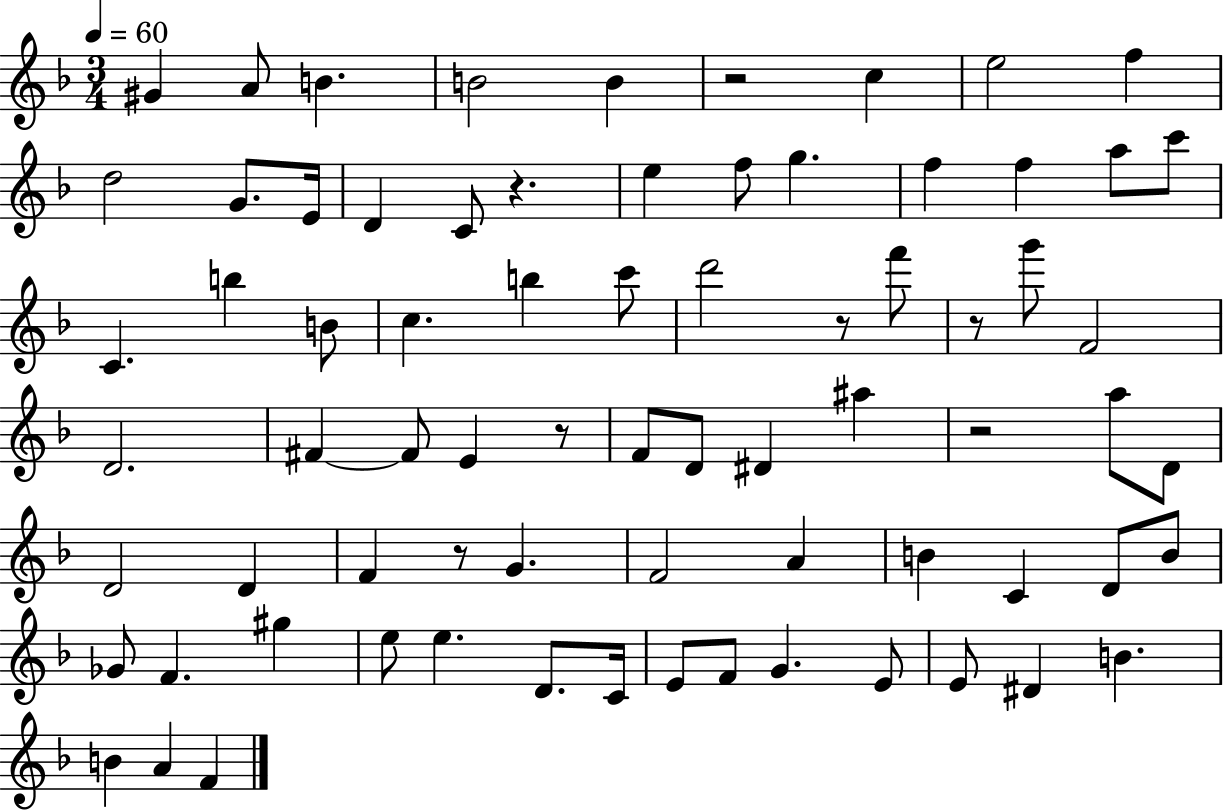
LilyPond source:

{
  \clef treble
  \numericTimeSignature
  \time 3/4
  \key f \major
  \tempo 4 = 60
  gis'4 a'8 b'4. | b'2 b'4 | r2 c''4 | e''2 f''4 | \break d''2 g'8. e'16 | d'4 c'8 r4. | e''4 f''8 g''4. | f''4 f''4 a''8 c'''8 | \break c'4. b''4 b'8 | c''4. b''4 c'''8 | d'''2 r8 f'''8 | r8 g'''8 f'2 | \break d'2. | fis'4~ fis'8 e'4 r8 | f'8 d'8 dis'4 ais''4 | r2 a''8 d'8 | \break d'2 d'4 | f'4 r8 g'4. | f'2 a'4 | b'4 c'4 d'8 b'8 | \break ges'8 f'4. gis''4 | e''8 e''4. d'8. c'16 | e'8 f'8 g'4. e'8 | e'8 dis'4 b'4. | \break b'4 a'4 f'4 | \bar "|."
}